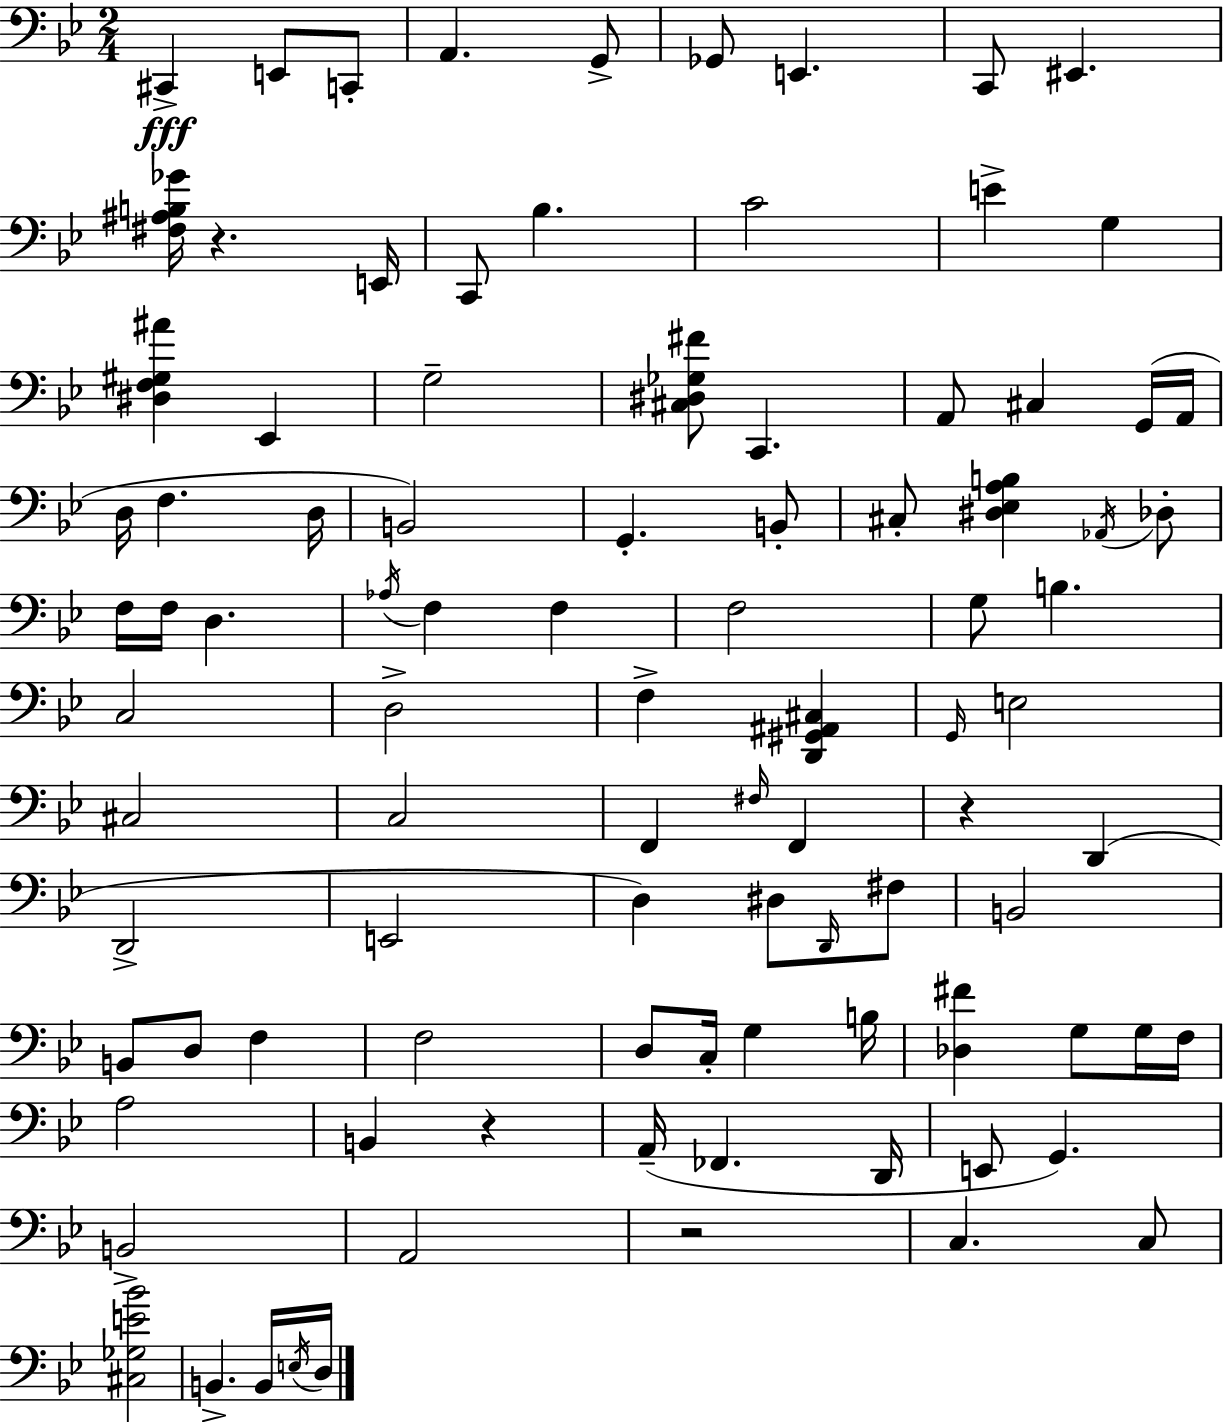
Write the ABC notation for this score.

X:1
T:
M:2/4
L:1/8
K:Gm clef=bass
!fff!!accent!^C,,2 =E,, .=C,, | A,,3 !accent!G,, | _G,, =E,,3 | C,, ^E,,3 |
[^F,^A,=B,_G]/2 z3 =E,,/2 | C,, B,3 | C4 | !accent!=E2 G,2 |
[^D,F,^G,^A]2 E,,2 | !tenuto!G,4 | [^C,^D,_G,^F] =C,,3 | A,, ^C,2 (G,,/2 A,,/2 |
D,/2 F,3 D,/2 | =B,,4) | .G,,3 .=B,, | .^C, [^D,E,A,=B,]2 {/_A,,/2} ._D, |
F,/2 F,/2 D,3 | {/_A,/2} F,2 F,2 | F,4 | G, =B,3 |
C,4 | !accent!D,4 | !accent!F,2 [D,,^G,,^A,,^C,]2 | {G,,/2} =E,4 |
^C,4 | C,4 | F,,2 {^F,/2} =F,,2 | z2 (D,,2 |
!accent!D,,4 | =E,,4 | D,2) ^D, {=D,,/2} ^F, | =B,,4 |
=B,, D, F,2 | F,4 | D, .C,/2 G,2 =B,/2 | [_D,^F]2 G, G,/2 =F,/2 |
A,4 | =B,,2 z2 | (!tenuto!A,,/2 _F,,3 D,,/2 | =E,, G,,3) |
!accent!=B,,4 | A,,4 | z4 | C,3 C, |
[^C,_G,=EB]4 | !accent!=B,,3 =B,,/2 {/=E,/2} D,/2 |]